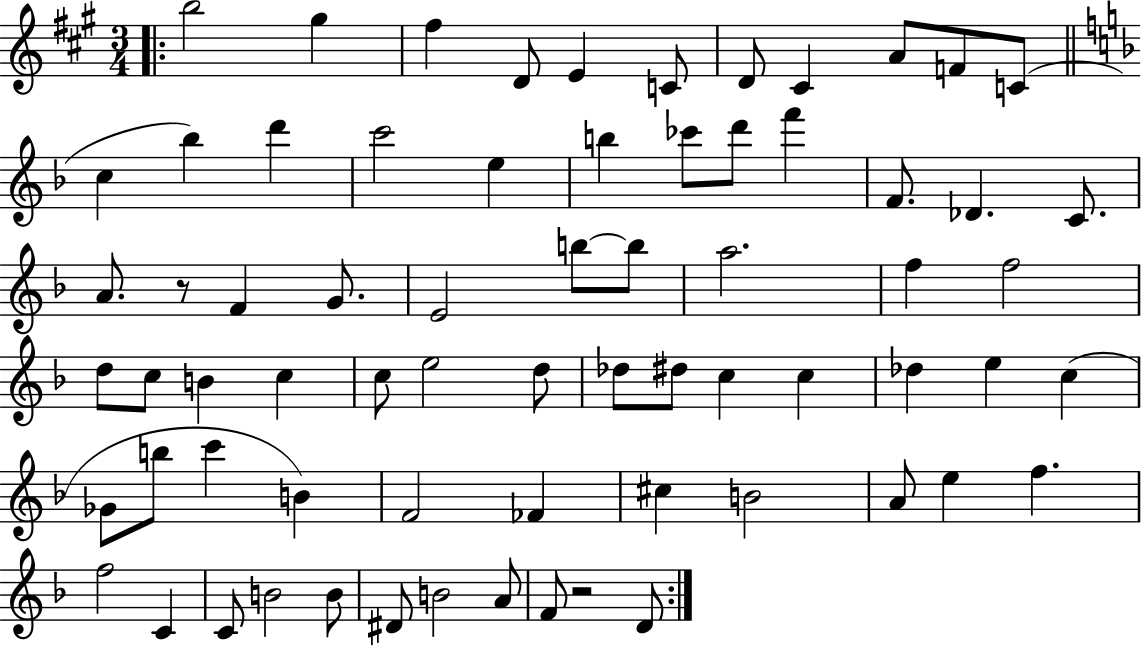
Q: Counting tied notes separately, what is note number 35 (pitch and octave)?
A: B4